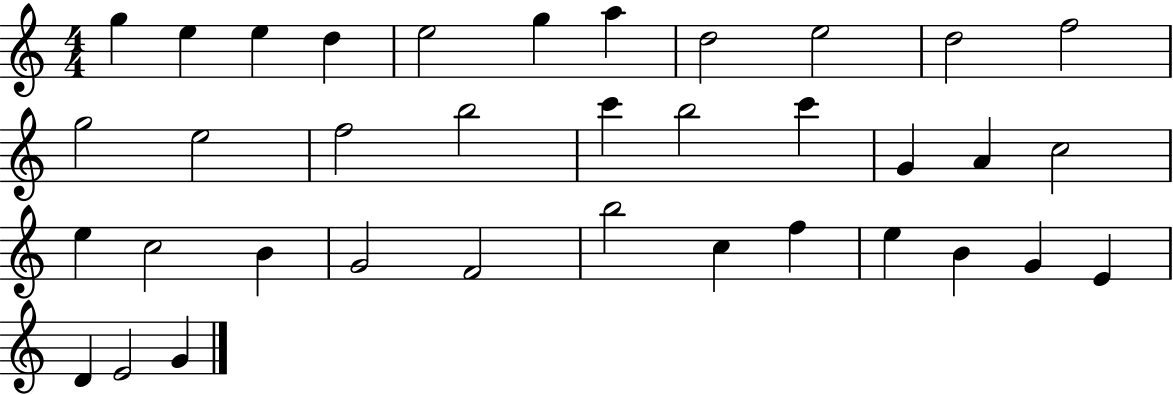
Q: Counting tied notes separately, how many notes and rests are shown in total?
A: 36